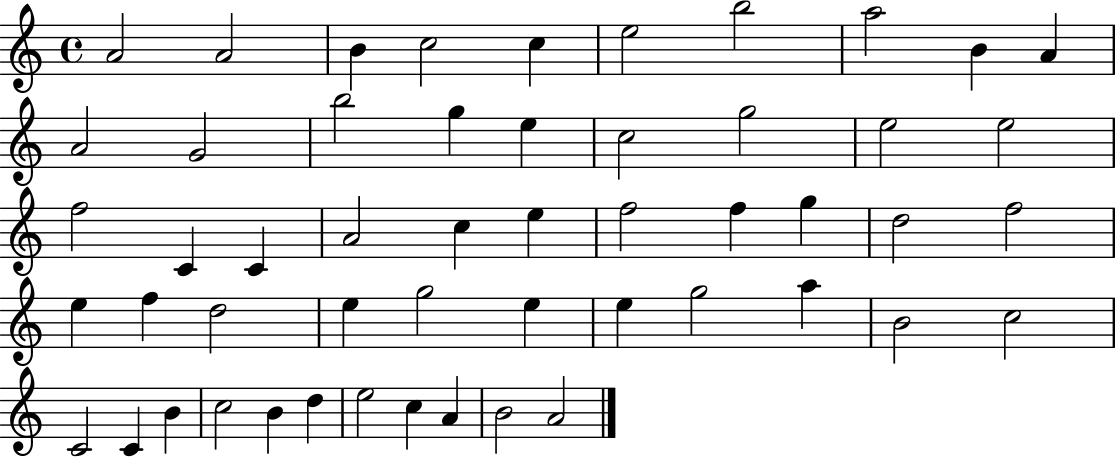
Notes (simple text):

A4/h A4/h B4/q C5/h C5/q E5/h B5/h A5/h B4/q A4/q A4/h G4/h B5/h G5/q E5/q C5/h G5/h E5/h E5/h F5/h C4/q C4/q A4/h C5/q E5/q F5/h F5/q G5/q D5/h F5/h E5/q F5/q D5/h E5/q G5/h E5/q E5/q G5/h A5/q B4/h C5/h C4/h C4/q B4/q C5/h B4/q D5/q E5/h C5/q A4/q B4/h A4/h